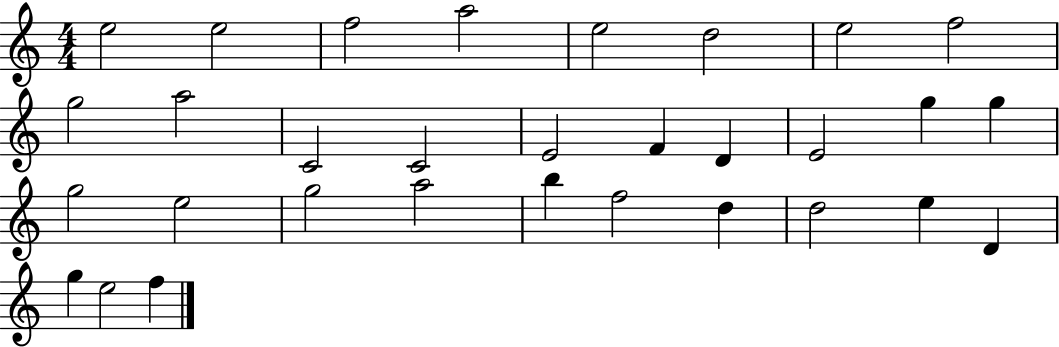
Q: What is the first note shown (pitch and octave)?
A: E5